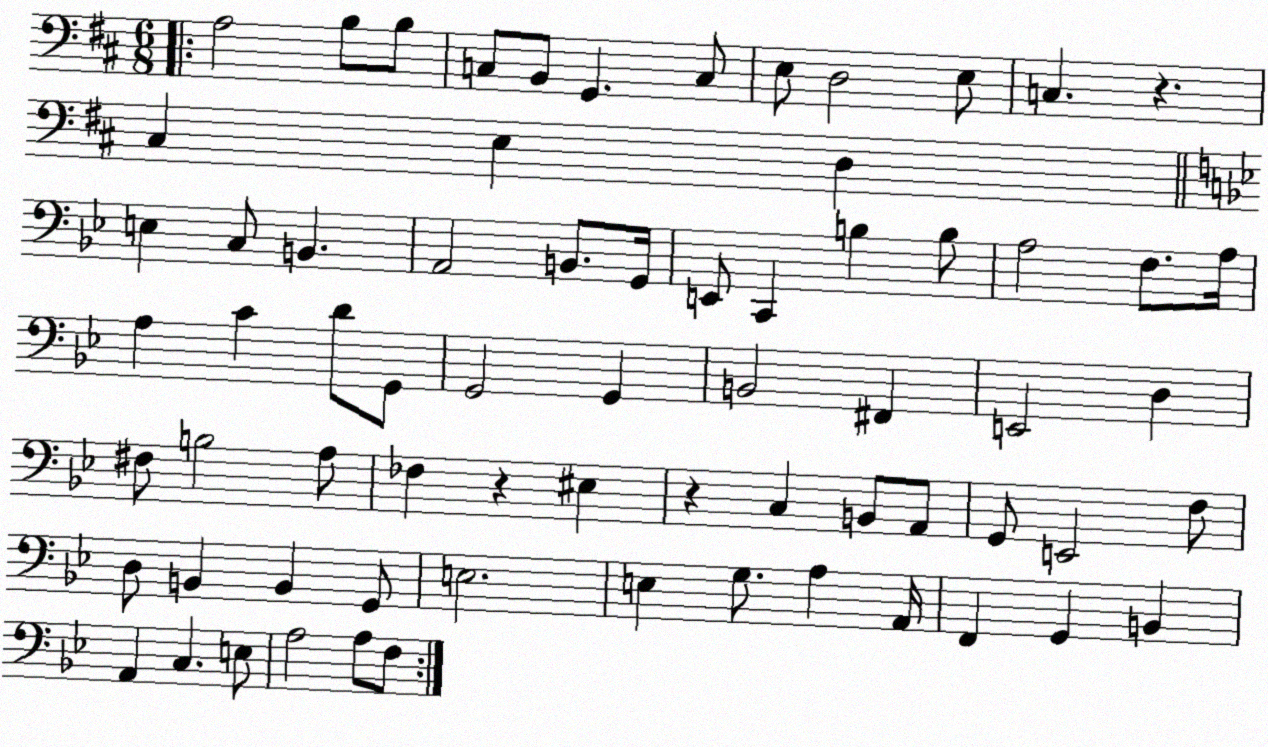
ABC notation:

X:1
T:
M:6/8
L:1/8
K:D clef=bass
|: A,4 B, B, | =C, B,, G,,3 =C, | E, D,4 E, | =C,3 z3 |
C,2 E,2 D,2 ||
K:Bb clef=bass
=E,2 C, =B,,3 | A,,4 =B,,3/2 G,,/2 | =E,, C,,2 =B,2 =B, | A,4 F,3/2 A,/2 |
A,2 C2 D G,, | G,,4 G,,2 | =B,,4 ^F,,2 | =E,,4 D,2 |
^F, =B,4 A, | _F,2 z2 ^E,2 | z2 C,2 =B,, A,, | G,, =E,,4 F, |
D, =B,,2 =B,,2 G,, | =E,6 | =E,2 G,3/2 A,2 A,,/2 | F,,2 G,,2 =B,,2 |
A,,2 C,3 =E, | A,4 A, F, :|